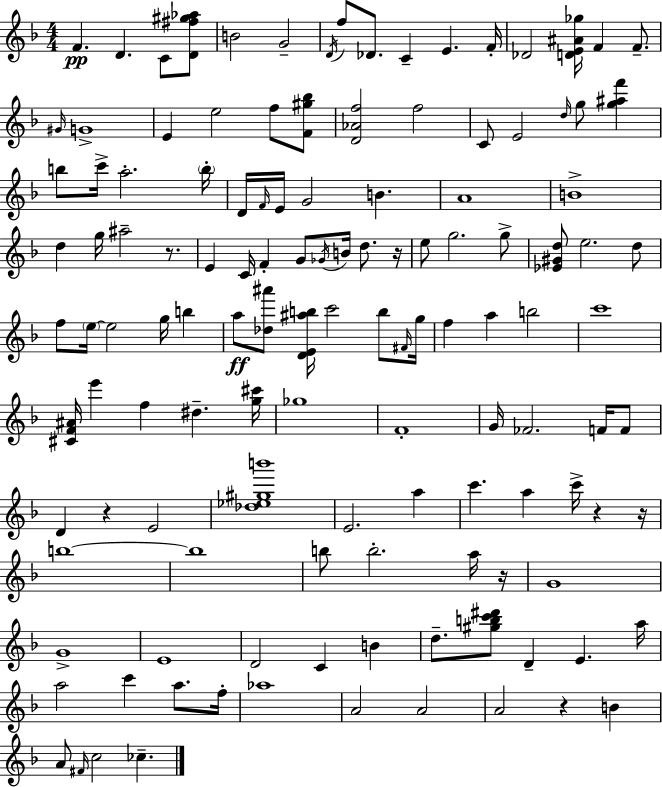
F4/q. D4/q. C4/e [D4,F#5,G#5,Ab5]/e B4/h G4/h {D4/s} F5/e Db4/e. C4/q E4/q. F4/s Db4/h [D4,E4,A#4,Gb5]/s F4/q F4/e. {G#4/s} G4/w E4/q E5/h F5/e [F4,G#5,Bb5]/e [D4,Ab4,F5]/h F5/h C4/e E4/h {D5/s} G5/e [G5,A#5,F6]/q B5/e C6/s A5/h. B5/s D4/s {F4/s} E4/s G4/h B4/q. A4/w B4/w D5/q G5/s A#5/h R/e. E4/q C4/s F4/q G4/e {Gb4/s} B4/s D5/e. R/s E5/e G5/h. G5/e [Eb4,G#4,D5]/e E5/h. D5/e F5/e E5/s E5/h G5/s B5/q A5/e [Db5,A#6]/e [D4,E4,A#5,B5]/s C6/h B5/e {F#4/s} G5/s F5/q A5/q B5/h C6/w [C#4,F4,A#4]/s E6/q F5/q D#5/q. [G5,C#6]/s Gb5/w F4/w G4/s Fb4/h. F4/s F4/e D4/q R/q E4/h [Db5,Eb5,G#5,B6]/w E4/h. A5/q C6/q. A5/q C6/s R/q R/s B5/w B5/w B5/e B5/h. A5/s R/s G4/w G4/w E4/w D4/h C4/q B4/q D5/e. [G#5,B5,C6,D#6]/e D4/q E4/q. A5/s A5/h C6/q A5/e. F5/s Ab5/w A4/h A4/h A4/h R/q B4/q A4/e {F#4/s} C5/h Cb5/q.